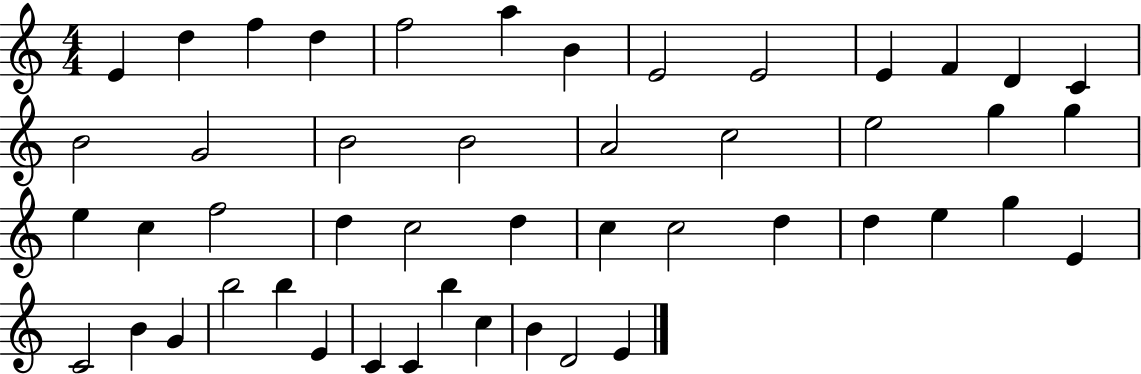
X:1
T:
M:4/4
L:1/8
K:C
E2 d2 f2 d2 | f4 a2 B2 | E4 E4 | E2 F2 D2 C2 |
B4 G4 | B4 B4 | A4 c4 | e4 g2 g2 |
e2 c2 f4 | d2 c4 d2 | c2 c4 d2 | d2 e2 g2 E2 |
C4 B2 G2 | b4 b2 E2 | C2 C2 b2 c2 | B2 D4 E2 |]